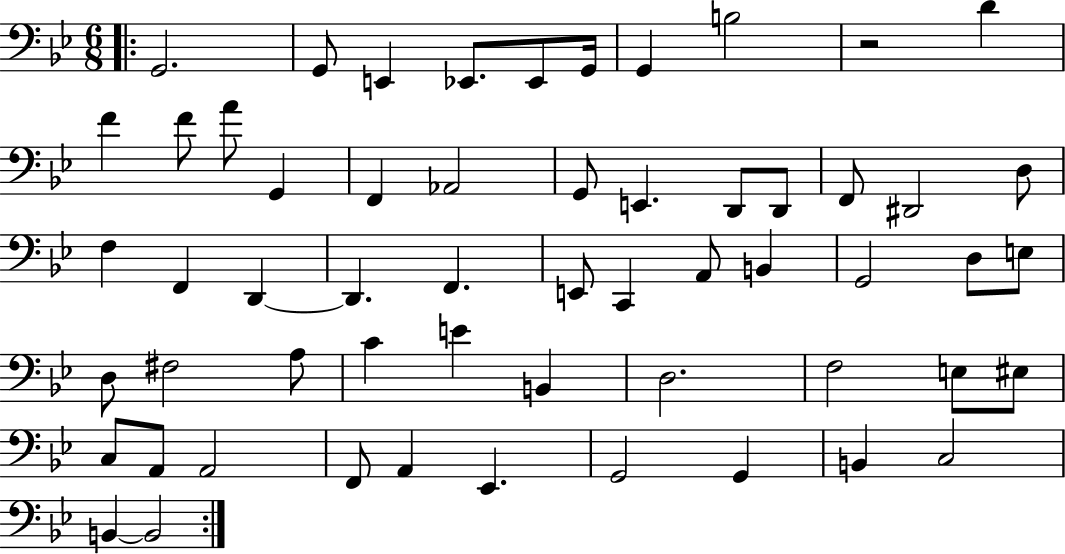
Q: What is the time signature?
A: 6/8